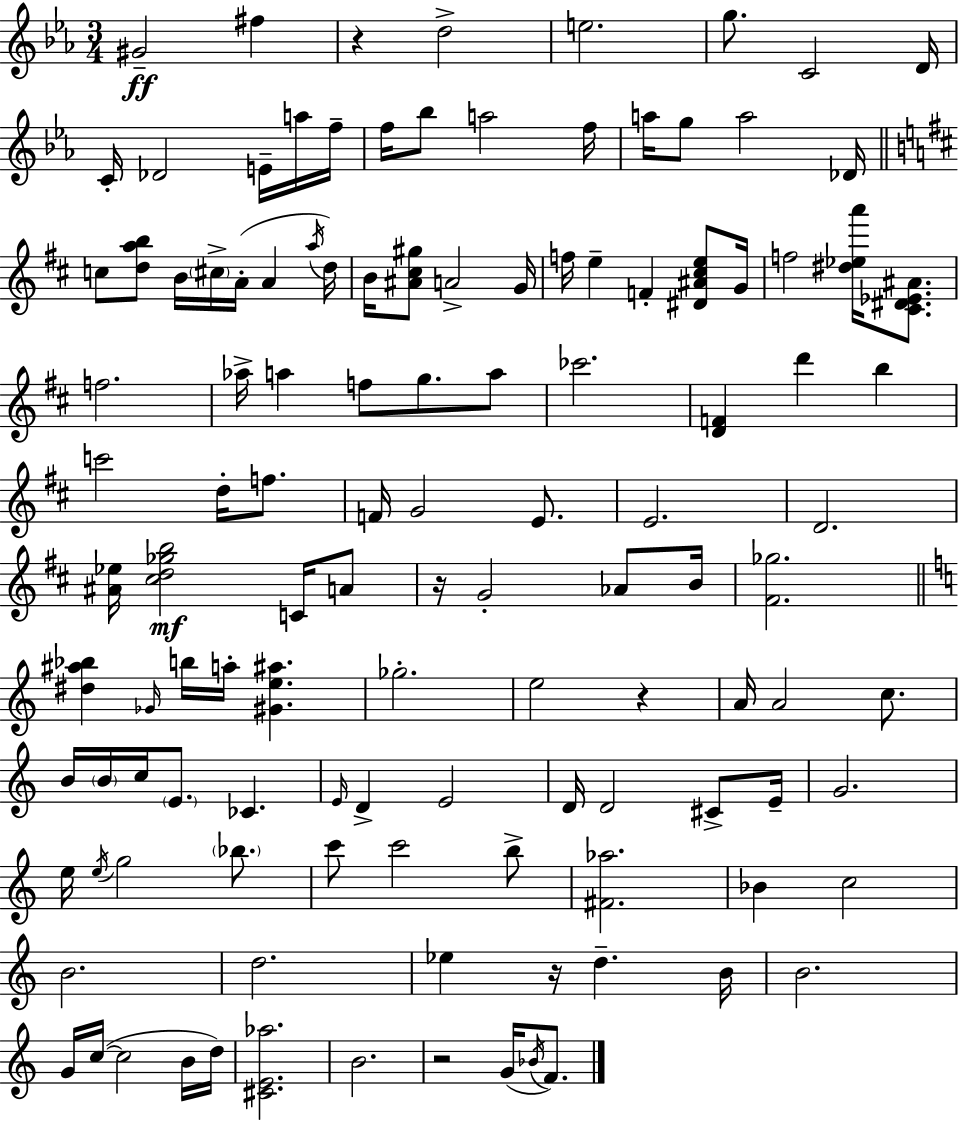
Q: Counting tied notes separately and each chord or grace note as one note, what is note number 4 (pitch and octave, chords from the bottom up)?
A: E5